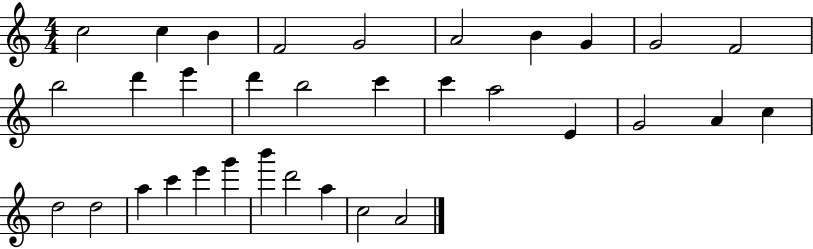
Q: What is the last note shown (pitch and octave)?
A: A4